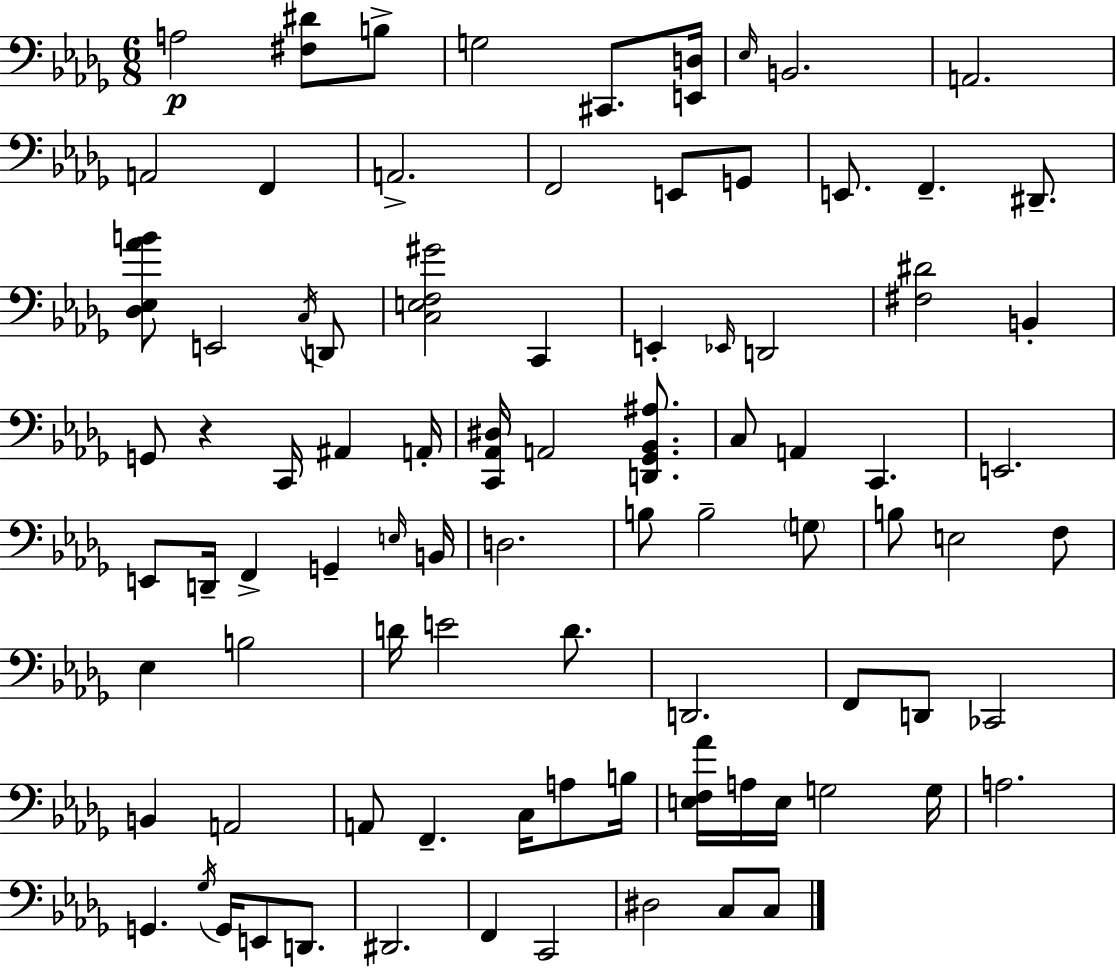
{
  \clef bass
  \numericTimeSignature
  \time 6/8
  \key bes \minor
  a2\p <fis dis'>8 b8-> | g2 cis,8. <e, d>16 | \grace { ees16 } b,2. | a,2. | \break a,2 f,4 | a,2.-> | f,2 e,8 g,8 | e,8. f,4.-- dis,8.-- | \break <des ees aes' b'>8 e,2 \acciaccatura { c16 } d,8 | <c e f gis'>2 c,4 | e,4-. \grace { ees,16 } d,2 | <fis dis'>2 b,4-. | \break g,8 r4 c,16 ais,4 a,16-. | <c, aes, dis>16 a,2 <d, ges, bes, ais>8. | c8 a,4 c,4. | e,2. | \break e,8 d,16-- f,4-> g,4-- \grace { e16 } b,16 | d2. | b8 b2-- \parenthesize g8 | b8 e2 f8 | \break ees4 b2 | d'16 e'2 d'8. | d,2. | f,8 d,8 ces,2 | \break b,4 a,2 | a,8 f,4.-- c16 a8 b16 | <e f aes'>16 a16 e16 g2 g16 | a2. | \break g,4. \acciaccatura { ges16 } g,16 e,8 d,8. | dis,2. | f,4 c,2 | dis2 c8 c8 | \break \bar "|."
}